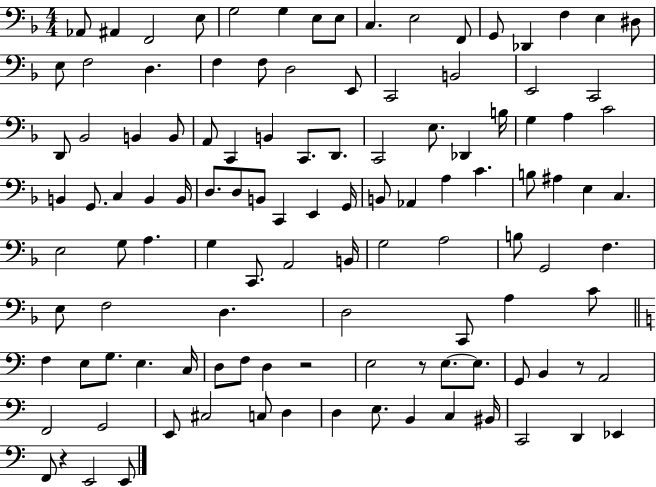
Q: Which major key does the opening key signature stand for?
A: F major